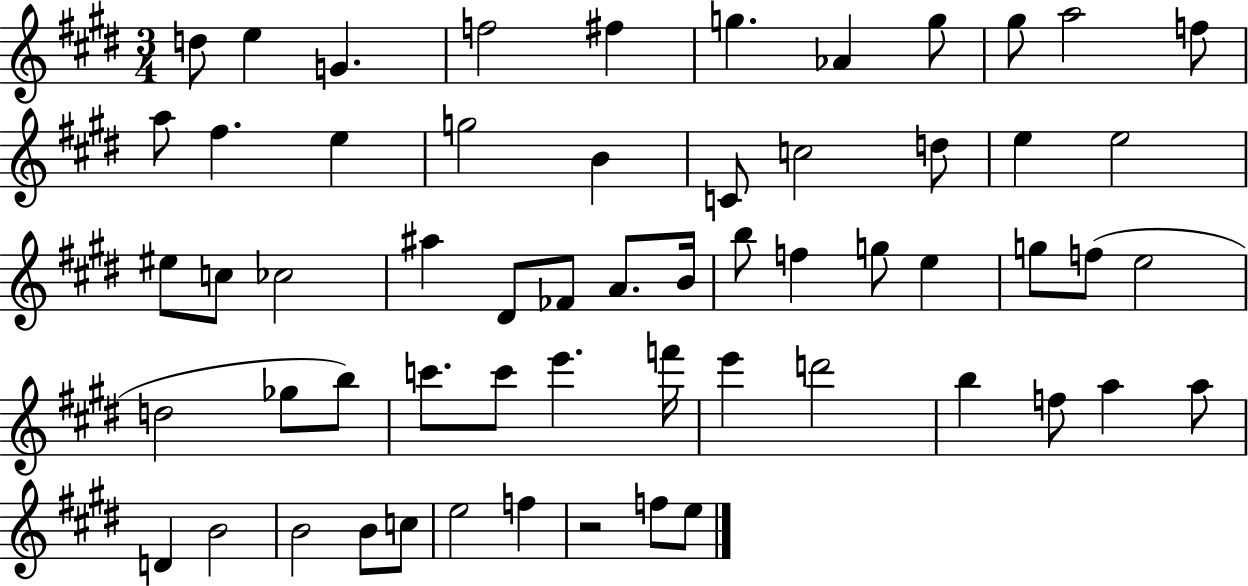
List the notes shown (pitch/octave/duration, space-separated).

D5/e E5/q G4/q. F5/h F#5/q G5/q. Ab4/q G5/e G#5/e A5/h F5/e A5/e F#5/q. E5/q G5/h B4/q C4/e C5/h D5/e E5/q E5/h E#5/e C5/e Cb5/h A#5/q D#4/e Fb4/e A4/e. B4/s B5/e F5/q G5/e E5/q G5/e F5/e E5/h D5/h Gb5/e B5/e C6/e. C6/e E6/q. F6/s E6/q D6/h B5/q F5/e A5/q A5/e D4/q B4/h B4/h B4/e C5/e E5/h F5/q R/h F5/e E5/e